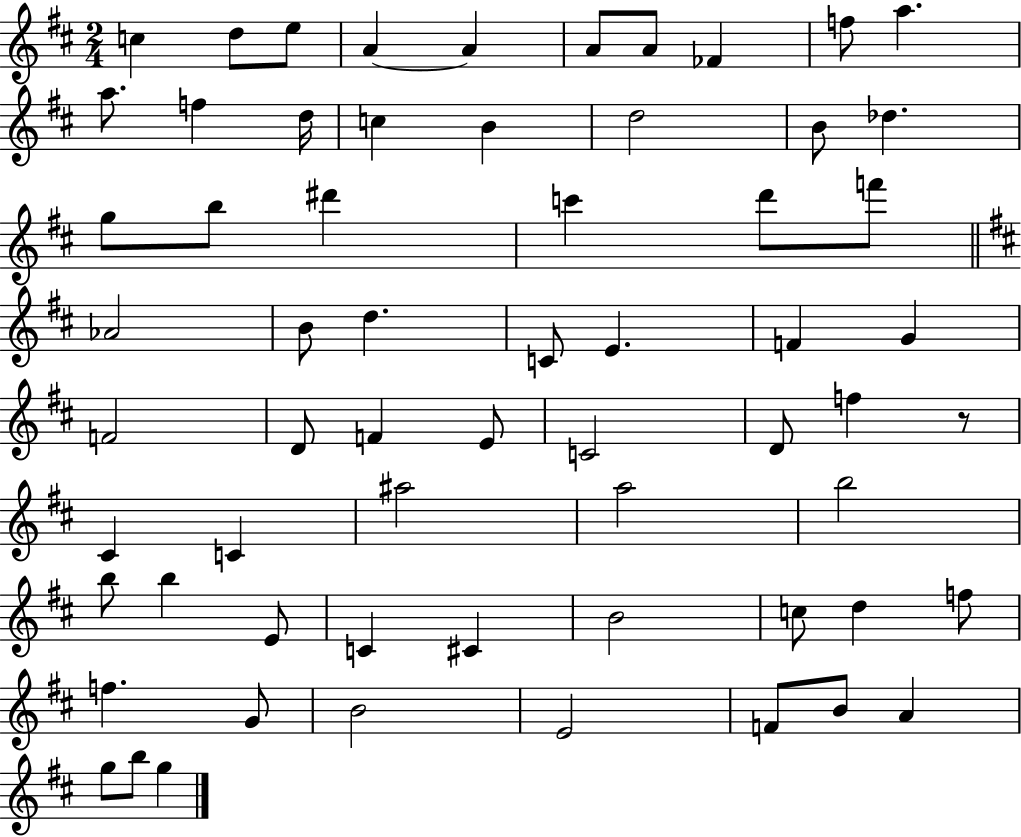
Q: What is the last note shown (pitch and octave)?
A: G5